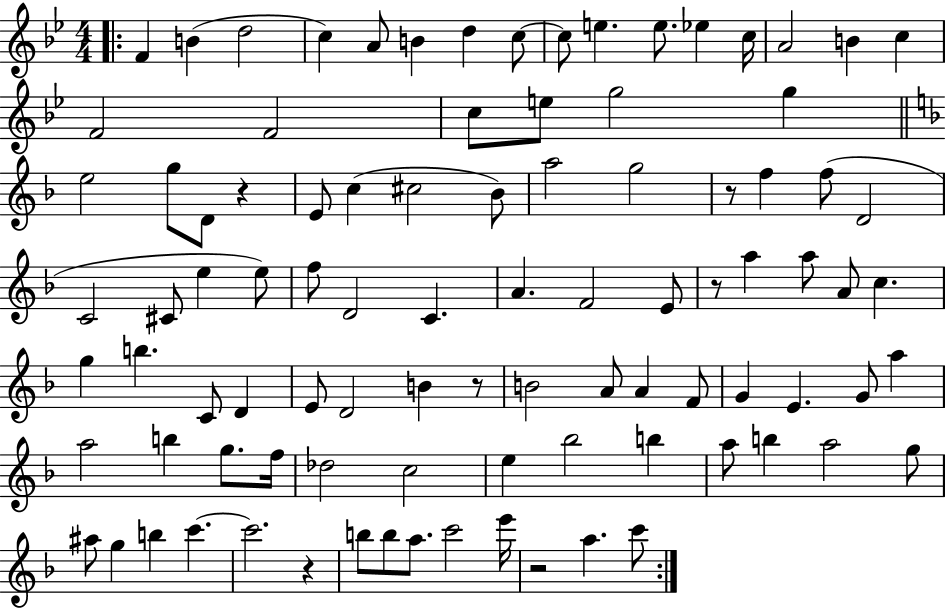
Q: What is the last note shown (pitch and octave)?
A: C6